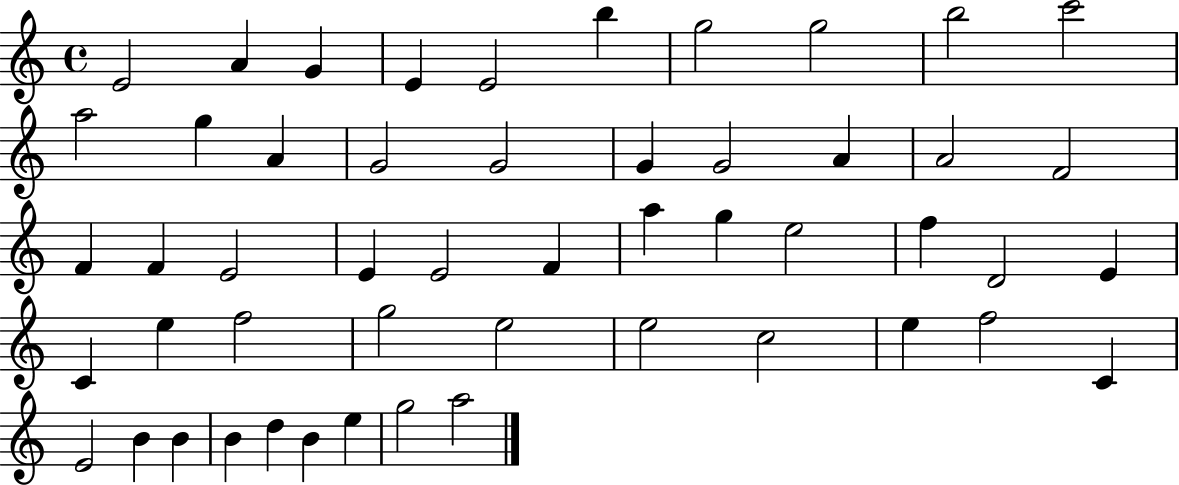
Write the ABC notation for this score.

X:1
T:
M:C
L:1/8
K:C
E4 A2 G2 | E2 E4 b2 | g4 g4 | b4 c'4 |
a4 g2 A2 | G4 G4 | G2 G4 A2 | A4 F4 |
F2 F2 E4 | E2 E4 F2 | a2 g2 e4 | f2 D4 E2 |
C2 e2 f4 | g4 e4 | e4 c4 | e2 f4 C2 |
E4 B2 B2 | B2 d2 B2 e2 | g4 a4 |]